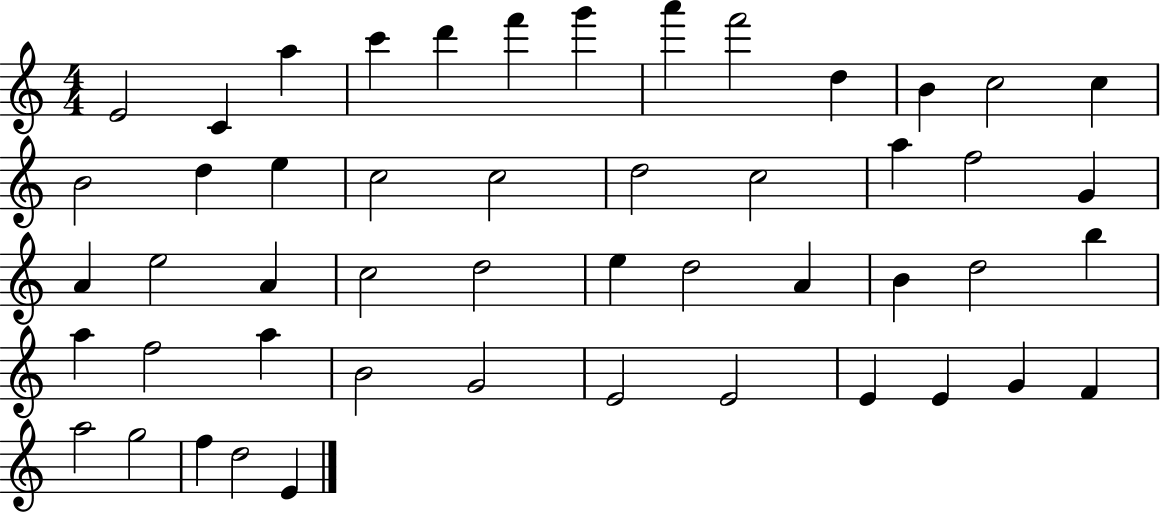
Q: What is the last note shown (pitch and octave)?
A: E4